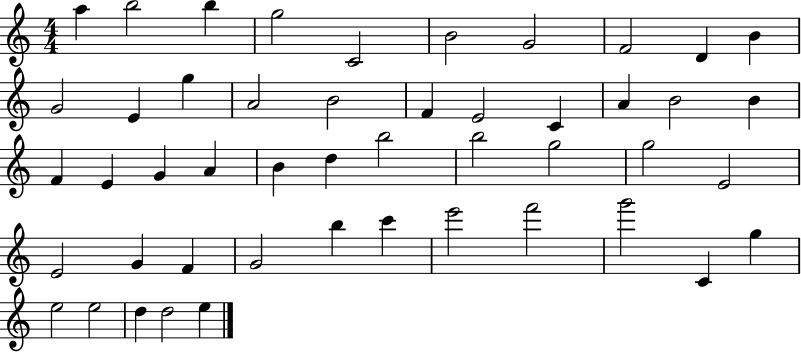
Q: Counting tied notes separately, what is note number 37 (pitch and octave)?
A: B5